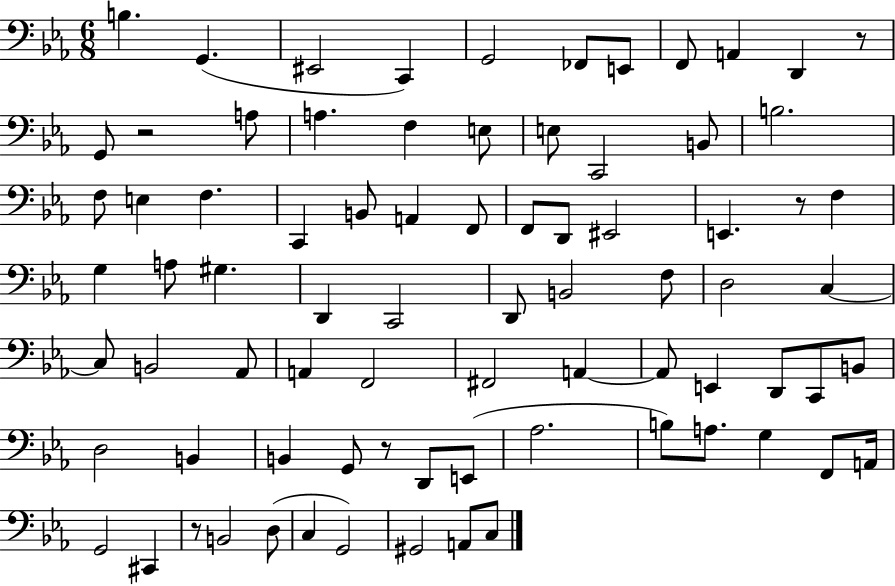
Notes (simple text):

B3/q. G2/q. E#2/h C2/q G2/h Fb2/e E2/e F2/e A2/q D2/q R/e G2/e R/h A3/e A3/q. F3/q E3/e E3/e C2/h B2/e B3/h. F3/e E3/q F3/q. C2/q B2/e A2/q F2/e F2/e D2/e E#2/h E2/q. R/e F3/q G3/q A3/e G#3/q. D2/q C2/h D2/e B2/h F3/e D3/h C3/q C3/e B2/h Ab2/e A2/q F2/h F#2/h A2/q A2/e E2/q D2/e C2/e B2/e D3/h B2/q B2/q G2/e R/e D2/e E2/e Ab3/h. B3/e A3/e. G3/q F2/e A2/s G2/h C#2/q R/e B2/h D3/e C3/q G2/h G#2/h A2/e C3/e